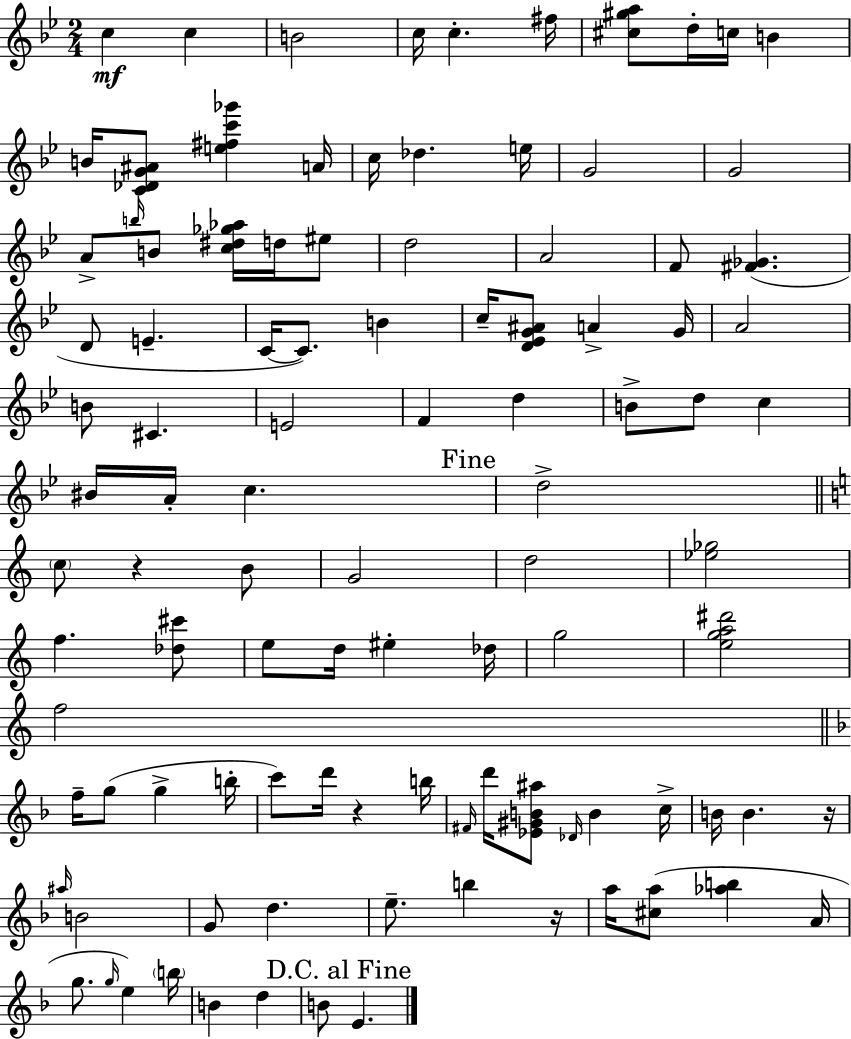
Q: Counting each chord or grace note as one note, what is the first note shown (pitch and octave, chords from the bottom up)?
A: C5